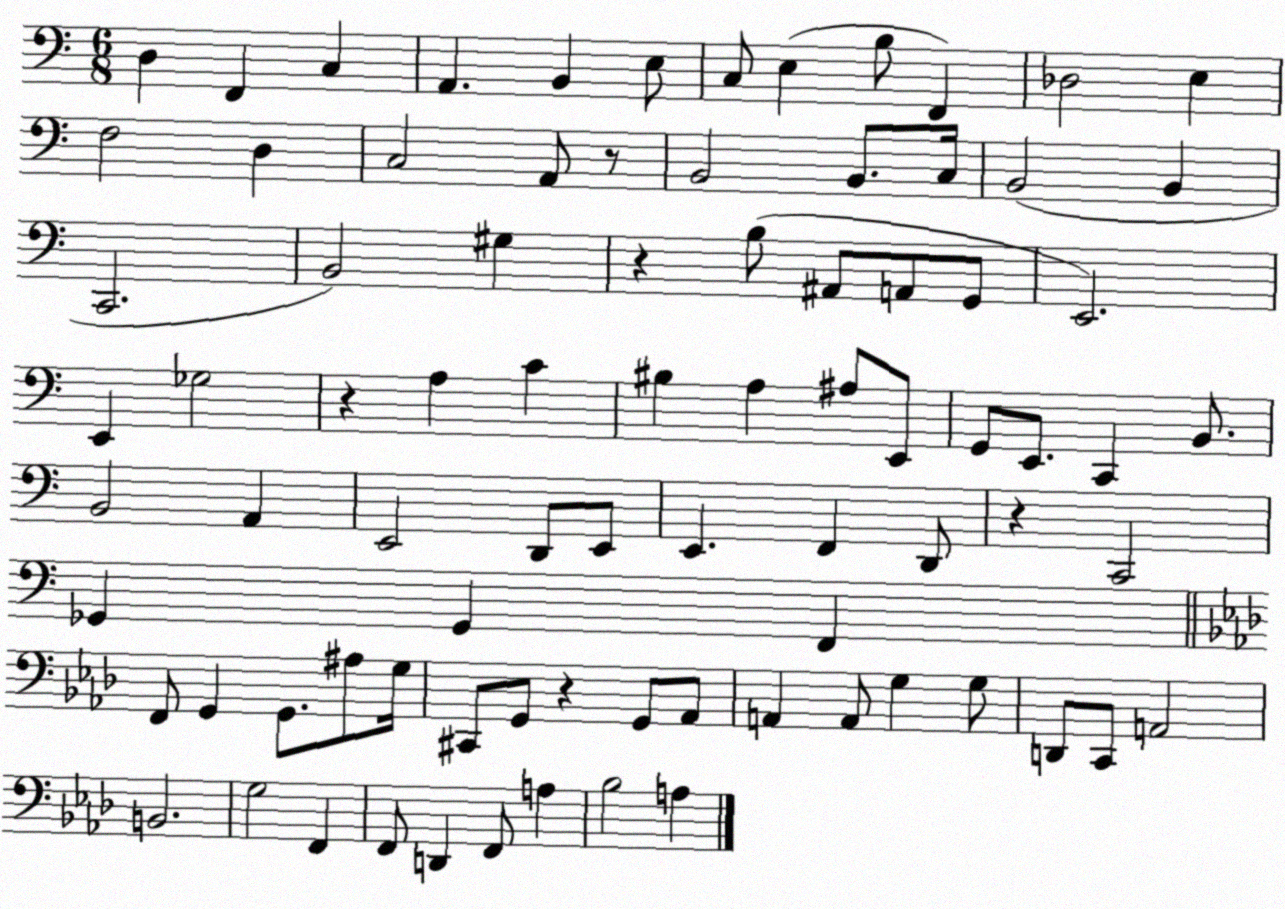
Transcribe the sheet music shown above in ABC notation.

X:1
T:
M:6/8
L:1/8
K:C clef=bass
D,2 F,,2 C,2 | A,,3 B,,2 E, | C, (E,2 B, F,,2) | _D,4 E,2 |
F,4 D,2 | C,4 A,, z | B,,4 B,,3/2 C,/2 | (B,,4 B,,2 |
C,,6 | B,,4) ^G,2 | z2 (B, ^A,, =A,, G,, | E,,6) |
E,,2 _G,4 | z2 A,2 C2 | ^B,2 A,2 ^A, E,, | G,, E,,3/2 C,,2 B,,3/2 |
B,,4 A,,2 | E,,4 D,, E,, | E,,3 F,,2 D,, | z2 C,,4 |
_G,,2 _G,,2 F,,2 ||
K:Ab clef=bass
F,, G,,2 G,,3/2 ^A, G,/2 | ^C,, G,, z2 G,, A,, | =A,,2 =A,, G,2 G, | =D,, C,, =A,,4 |
=B,,6 | G,4 F,,2 | F,, =D,,2 F,, =A,2 | B,4 =A,2 |]